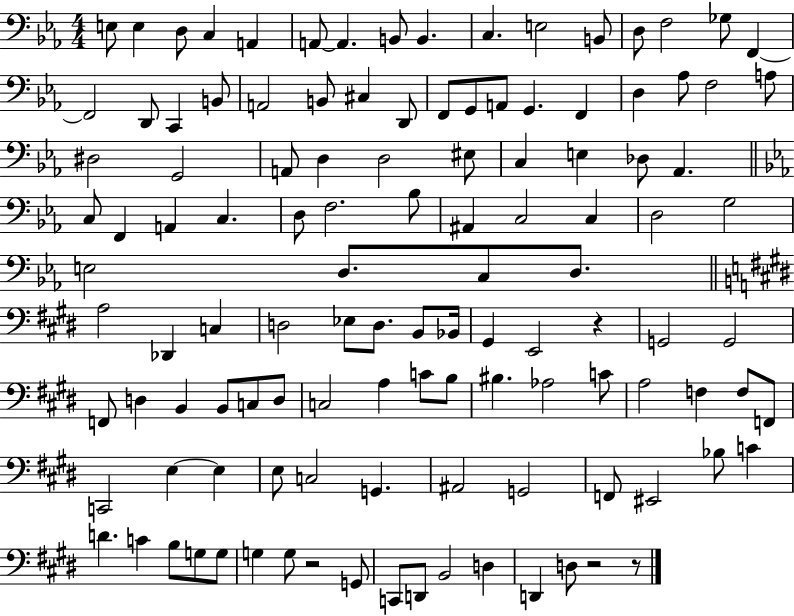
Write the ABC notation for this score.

X:1
T:
M:4/4
L:1/8
K:Eb clef=bass
=E, =E,2 D, C,2 =A,,2 | =A,,- =A,,3 =B,, =B,,3 | C,3 =E,4 =B,, | D, F,4 _G, F,,2- |
F,,4 D,, C,,2 =B,, | =A,,4 =B,, ^C,2 D,, | F,, G,, =A,, G,,3 F,,2 | D,2 A, F,4 =A, |
^D,4 G,,4 | =A,, D,2 D,4 ^E, | C,2 =E,2 _D, A,,3 ||
K:Cm clef=bass
C, F,,2 =A,,2 C,3 | D, F,6 B, | ^A,,2 C,4 C,2 | D,4 G,4 |
=E,4 D,3/2 C, D,3/2 ||
K:E clef=bass
A,4 _D,,2 =C,2 | =D,4 _E, =D,3/2 B,, _B,,/2 | G,,2 E,,4 z2 | =G,,4 =G,,4 |
=F,, =D,2 B,,2 B,, =C, =D, | =C,4 A,2 =C B, | ^B,3 _A,4 =C | A,4 =F,2 =F, =F,, |
=C,,4 E,2- E,2 | E, =C,4 =G,,3 | ^A,,4 =G,,4 | =F,, ^E,,4 _B, =C2 |
=D3 =C2 B, =G, =G, | =G,2 =G, z4 =G,, | =C,, =D,, B,,4 =D,2 | =D,,2 =D, z4 z |]